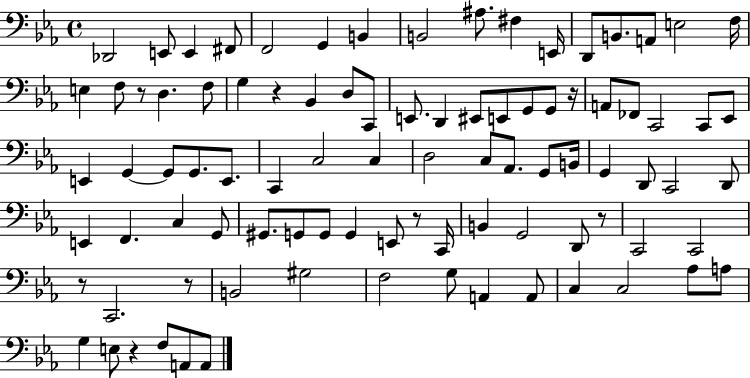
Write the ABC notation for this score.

X:1
T:
M:C
L:1/8
K:Eb clef=bass
_D,,4 =E,, =E,,2 ^F,, | F,,4 G,,2 =B,,2 | =B,,4 ^A,3/2 ^F,2 =E,,/2 | D,, =B,,3/2 =A,, =E,4 F,/2 |
=E,2 F, z D,3 F, | G,2 z2 B,,2 D, C,, | =E,,3/2 D,,2 ^E,, =E,, G,, G,, z/2 | =A,, _F,, C,,4 C,, E,, |
=E,,2 G,,2- G,, G,,3/2 =E,,3/2 | C,,2 C,4 C,2 | D,4 C, A,,3/2 G,, =B,,/2 | G,,2 D,, C,,4 D,, |
=E,,2 F,,3 C,2 G,, | ^G,,3/2 =G,, =G,, =G,,2 =E,, z C,,/2 | =B,,2 G,,4 D,, z | C,,4 C,,4 |
z C,,6 z | =B,,4 ^G,4 | F,4 G, =A,,2 =A,, | C,2 C,4 A, =A, |
G,2 =E, z2 F, =A,, =A,, |]